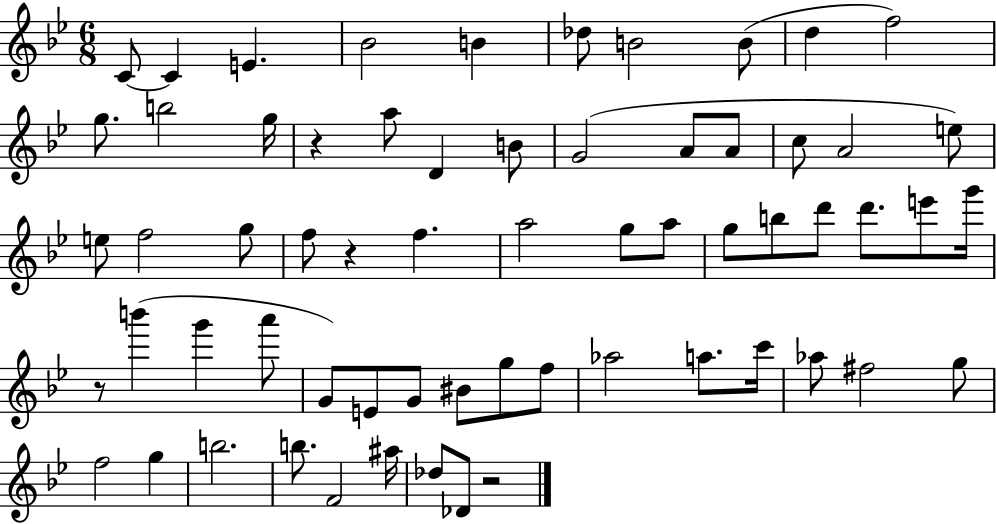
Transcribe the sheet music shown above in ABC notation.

X:1
T:
M:6/8
L:1/8
K:Bb
C- C2 =E3 | B4 =B2 | _d =B4 (=B | d2 f4) |
g3/2 =b4 g/2 | z2 a D2 =B | (G4 A A | c A4 =e) |
=e f4 g | f z2 f3 | a4 g a | g =b d' d'3/2 =e' g'/2 |
z (=b'2 g'2 a' | G) =E G ^B g f | _a4 =a3/2 c'/2 | _a ^f4 g |
f4 g2 | =b6 | =b3/2 F4 ^a/2 | _d _D z4 |]